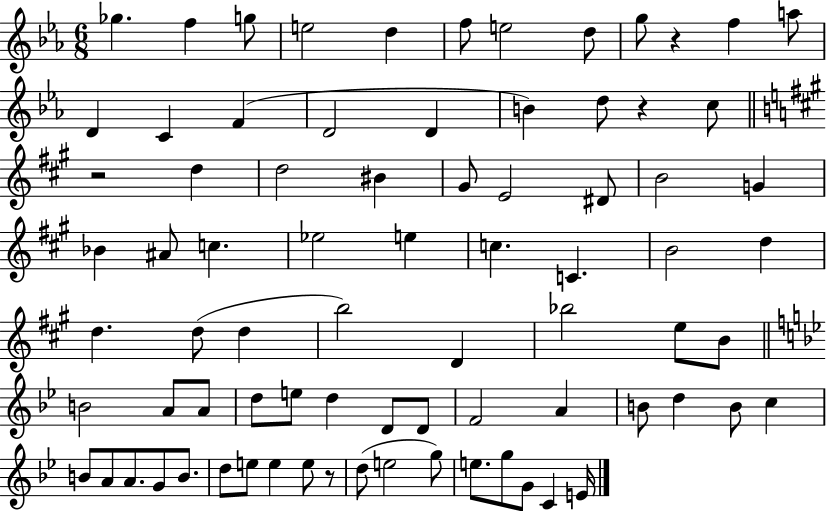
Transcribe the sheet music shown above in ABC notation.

X:1
T:
M:6/8
L:1/8
K:Eb
_g3 f2 =g | =e4 d2 | f =e4 d | g z2 f2 =a |
D2 C2 (F2 | D4 D2 | =B2) d z2 c ||
K:A
z4 d2 | d4 ^B2 | G E4 ^D | B4 =G2 |
_B2 ^A =c3 | _e4 =e2 | =c3 =C3 | B4 d2 |
d3 (d d2 | b4) D2 | _b4 e =B ||
K:Bb
=B4 A A | d =e d2 D D | F4 A2 | =B d2 =B c2 |
=B A A3/2 G =B3/2 | d =e =e2 =e z | (d =e4 g) | =e3/2 g G C2 =E/2 |]